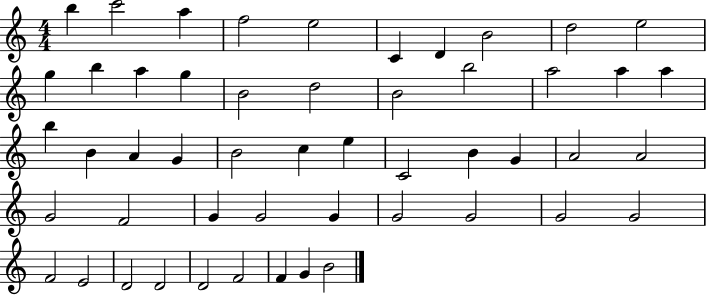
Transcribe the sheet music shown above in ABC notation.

X:1
T:
M:4/4
L:1/8
K:C
b2 c'4 a2 | f4 e4 | C2 D2 B4 | d4 e4 |
g2 b2 a2 g2 | B4 d4 | B4 b4 | a4 a2 a2 |
b2 B2 A2 G2 | B4 c2 e2 | C4 B2 G2 | A4 A4 |
G4 F4 | G2 G4 G2 | G4 G4 | G4 G4 |
F4 E4 | D4 D4 | D4 F4 | F2 G2 B4 |]